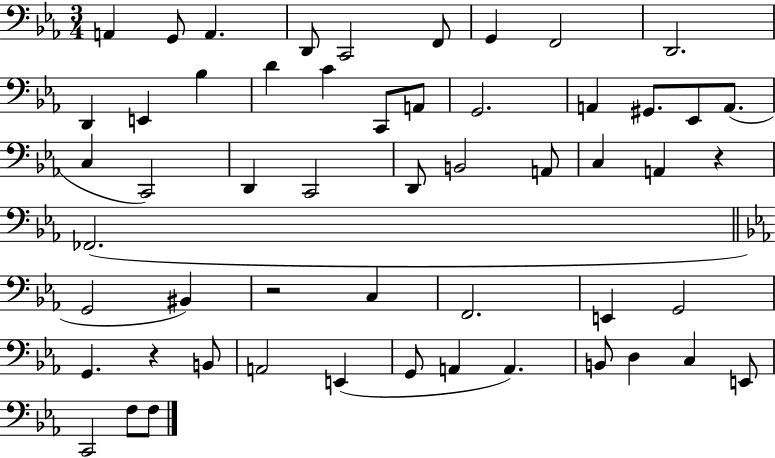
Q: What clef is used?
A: bass